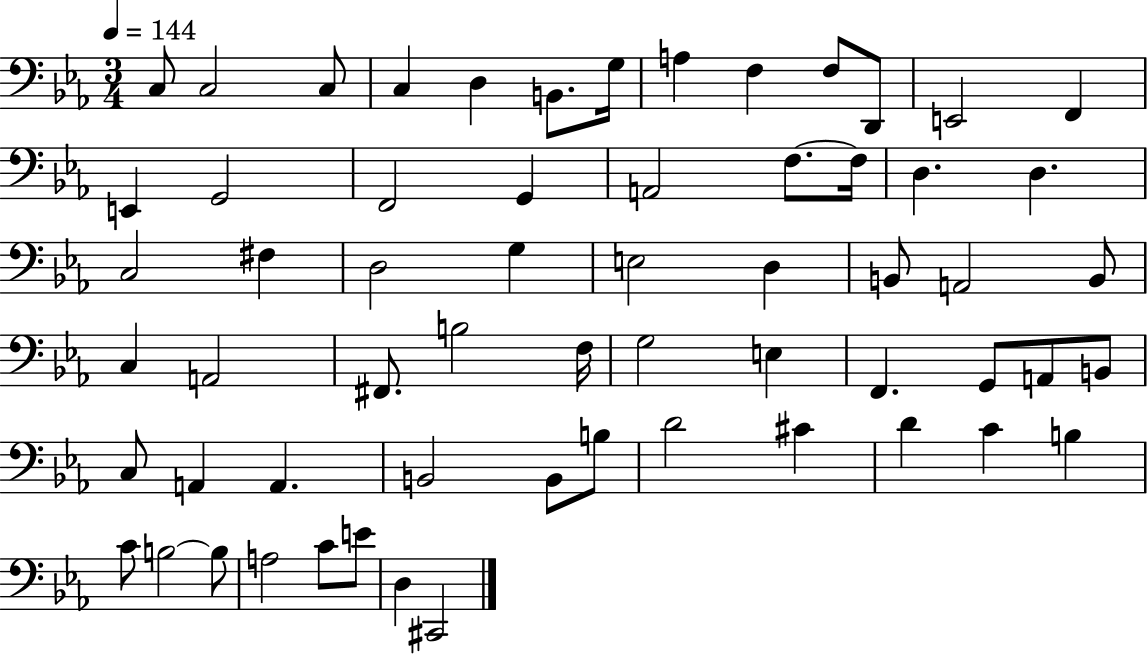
C3/e C3/h C3/e C3/q D3/q B2/e. G3/s A3/q F3/q F3/e D2/e E2/h F2/q E2/q G2/h F2/h G2/q A2/h F3/e. F3/s D3/q. D3/q. C3/h F#3/q D3/h G3/q E3/h D3/q B2/e A2/h B2/e C3/q A2/h F#2/e. B3/h F3/s G3/h E3/q F2/q. G2/e A2/e B2/e C3/e A2/q A2/q. B2/h B2/e B3/e D4/h C#4/q D4/q C4/q B3/q C4/e B3/h B3/e A3/h C4/e E4/e D3/q C#2/h